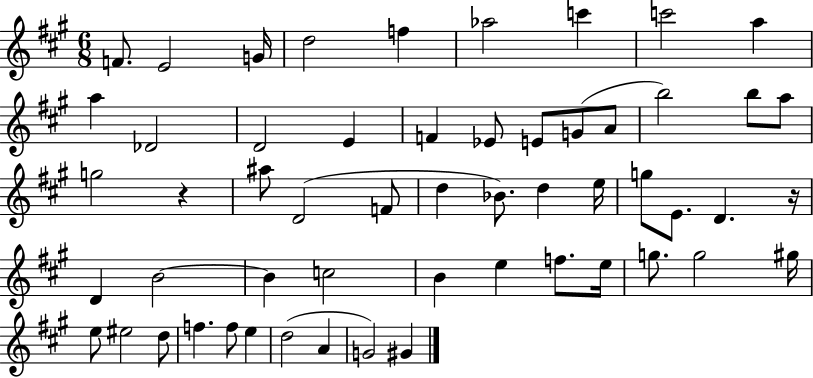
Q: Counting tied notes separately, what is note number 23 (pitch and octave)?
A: A#5